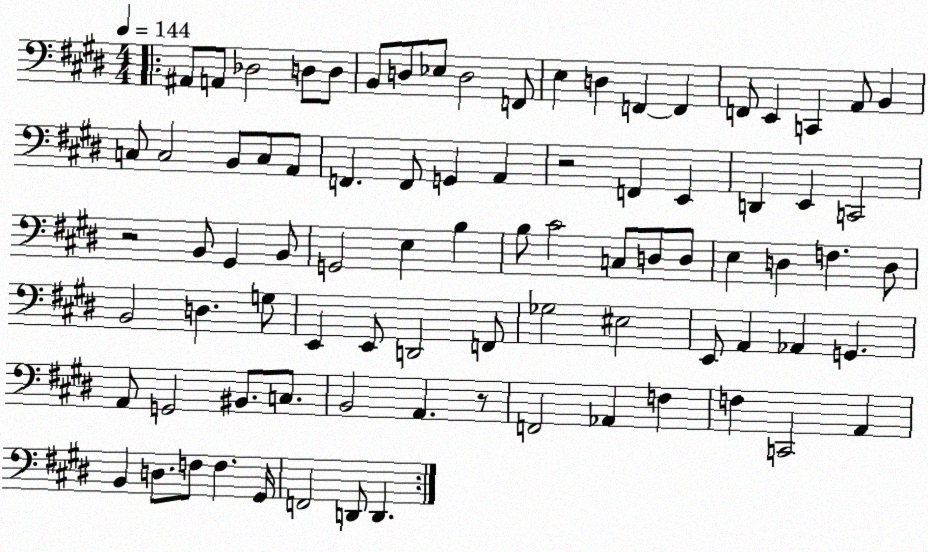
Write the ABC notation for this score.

X:1
T:
M:4/4
L:1/8
Q:1/4=144
K:E clef=bass
|: ^A,, =A,, _D,4 =D, =D, | B,, =D, _E, =D,4 =F,, | E,2 =D,2 =F,,2- =F,,2 | =F,, E,,2 =C,,2 A,, B,,2 |
=C, =C,4 B,, =C, A,, | =F,,3 =F,, =G,,2 A,,2 | z4 =F,,2 E,,2 | =D,,2 E,,2 =C,,4 |
z4 B,, G,,2 B,, | =G,,4 E,2 B,2 | B, C4 =C, =D, =D, | E,2 =D,2 =F,3 =D, |
B,,4 =D,3 =G, | E,,2 E,, =D,,4 =F,, | _G,4 ^E,4 | E,, A,,2 _A,,2 =G,,3 |
A,, =G,,4 ^B,,3/2 =C,3/2 | B,,4 A,,3 z | =F,,4 _A,,2 =F,2 | =F,2 =C,,4 A,,2 |
B,,2 =D,3/2 =F, =F,3 G,,/2 | =F,,4 =D,, =D,,3 :|